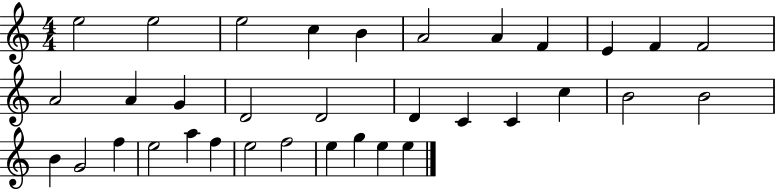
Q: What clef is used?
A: treble